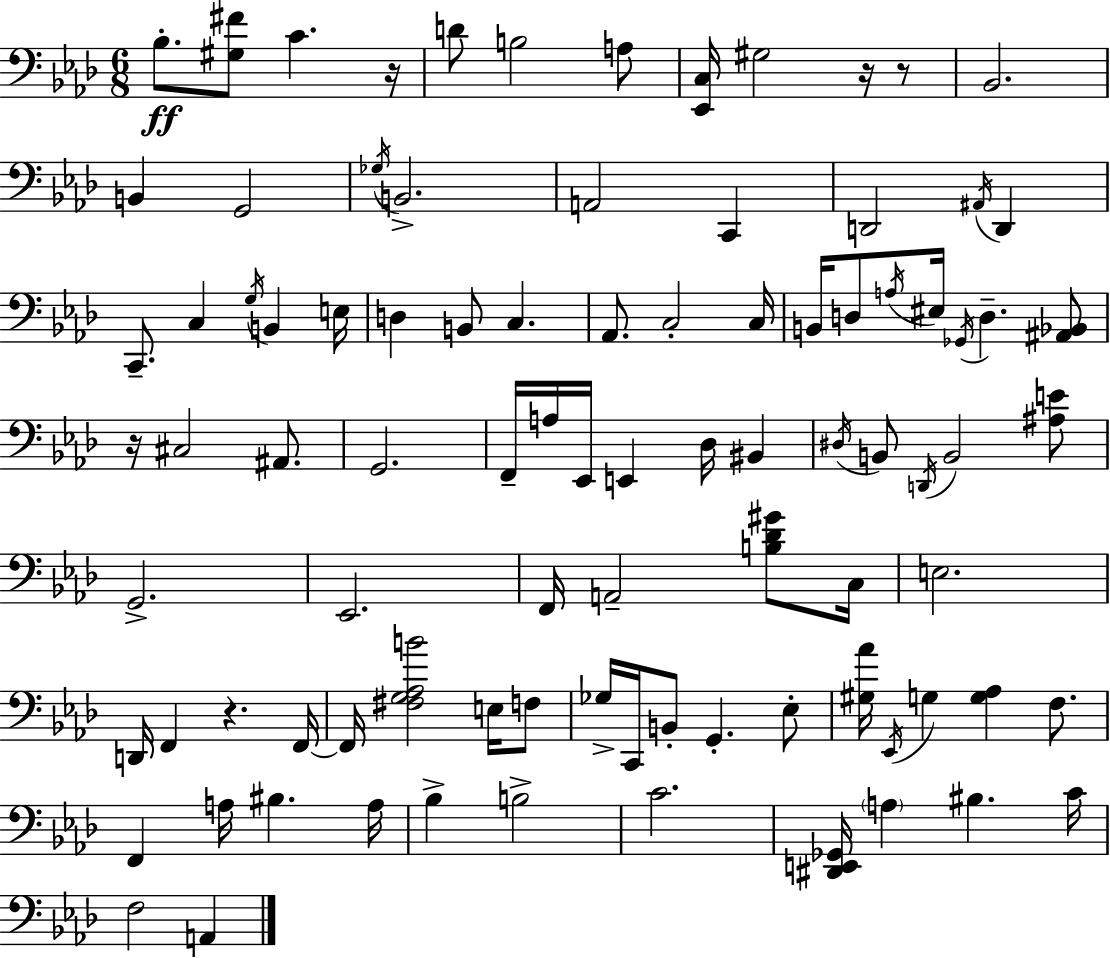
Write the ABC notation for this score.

X:1
T:
M:6/8
L:1/8
K:Fm clef=bass
!ff!.B,3/2 [^G,^F] C3 z/2 | =D =B,4 =A, | [E,,C,]/2 ^G,4 z/2 z | B,,6 |
=B,,2 G,,4 | {/_G,/2} !accent!=B,,6 | =A,,4 C,,2 | =D,,4 {/^A,,/2} =D,,2 |
!tenuto!C,,3/2 C,2 {/G,/2} =B,,2 =E,/2 | =D,2 =B,, C,3 | A,,3/2 .C,4 C,/2 | =B,,/2 =D, {/=A,/2} ^E,/2 {/_G,,/2} !tenuto!=D,3 [^A,,_B,,] |
z/2 ^C,4 ^A,,3/2 | G,,6 | !tenuto!F,,/2 =A,/2 E,,/2 =E,,2 D,/2 ^B,,2 | {/^D,/2} =B,, {/=D,,/2} =B,,4 [^A,=E] |
!accent!G,,6 | E,,6 | F,,/2 !tenuto!=A,,4 [=B,D^G] C,/2 | =E,6 |
=D,,/2 F,,2 z3 F,,/2- | F,,/2 [^F,G,A,=B]4 =E,/2 =F, | !accent!_G,/2 C,,/2 .=B,, .=G,,3 .E, | [^G,A]/2 {/E,,/2} =G,2 [=G,A,]2 F,3/2 |
F,,2 =A,/2 ^B,3 =A,/2 | !accent!B,2 !accent!=B,4 | C6 | [^D,,=E,,_G,,]/2 =A,2 ^B,3 C/2 |
F,4 =A,,2 |]